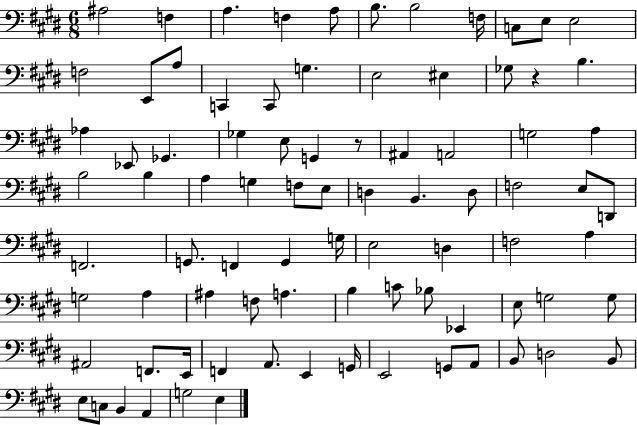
{
  \clef bass
  \numericTimeSignature
  \time 6/8
  \key e \major
  ais2 f4 | a4. f4 a8 | b8. b2 f16 | c8 e8 e2 | \break f2 e,8 a8 | c,4 c,8 g4. | e2 eis4 | ges8 r4 b4. | \break aes4 ees,8 ges,4. | ges4 e8 g,4 r8 | ais,4 a,2 | g2 a4 | \break b2 b4 | a4 g4 f8 e8 | d4 b,4. d8 | f2 e8 d,8 | \break f,2. | g,8. f,4 g,4 g16 | e2 d4 | f2 a4 | \break g2 a4 | ais4 f8 a4. | b4 c'8 bes8 ees,4 | e8 g2 g8 | \break ais,2 f,8. e,16 | f,4 a,8. e,4 g,16 | e,2 g,8 a,8 | b,8 d2 b,8 | \break e8 c8 b,4 a,4 | g2 e4 | \bar "|."
}